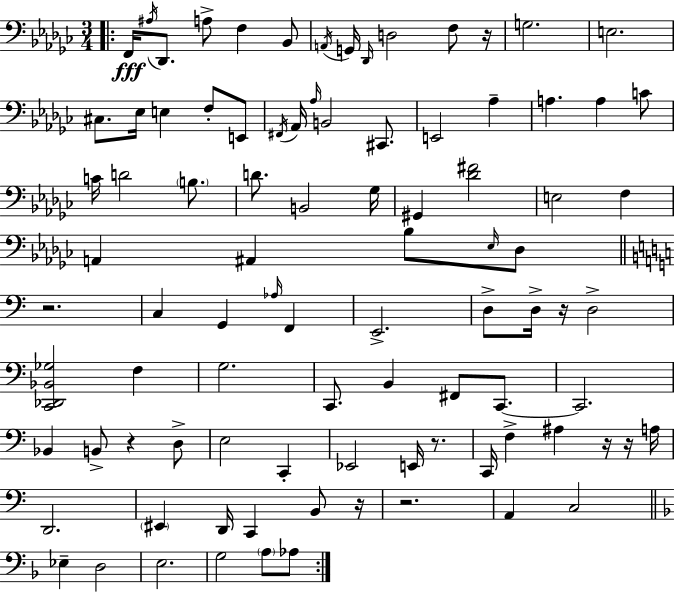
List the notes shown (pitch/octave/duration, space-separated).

F2/s {A#3/s} Db2/e. A3/e F3/q Bb2/e {A2/s} G2/s {Db2/s} D3/h F3/e R/s G3/h. E3/h. C#3/e. Eb3/s E3/q F3/e E2/e {F#2/s} Ab2/s {Ab3/s} B2/h C#2/e. E2/h Ab3/q A3/q. A3/q C4/e C4/s D4/h B3/e. D4/e. B2/h Gb3/s G#2/q [Db4,F#4]/h E3/h F3/q A2/q A#2/q Bb3/e {Eb3/s} Db3/e R/h. C3/q G2/q {Ab3/s} F2/q E2/h. D3/e D3/s R/s D3/h [C2,Db2,Bb2,Gb3]/h F3/q G3/h. C2/e. B2/q F#2/e C2/e. C2/h. Bb2/q B2/e R/q D3/e E3/h C2/q Eb2/h E2/s R/e. C2/s F3/q A#3/q R/s R/s A3/s D2/h. E#2/q D2/s C2/q B2/e R/s R/h. A2/q C3/h Eb3/q D3/h E3/h. G3/h A3/e Ab3/e